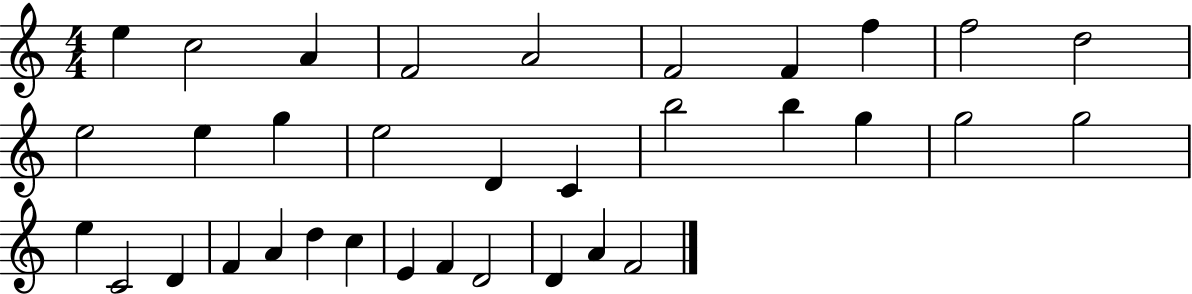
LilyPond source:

{
  \clef treble
  \numericTimeSignature
  \time 4/4
  \key c \major
  e''4 c''2 a'4 | f'2 a'2 | f'2 f'4 f''4 | f''2 d''2 | \break e''2 e''4 g''4 | e''2 d'4 c'4 | b''2 b''4 g''4 | g''2 g''2 | \break e''4 c'2 d'4 | f'4 a'4 d''4 c''4 | e'4 f'4 d'2 | d'4 a'4 f'2 | \break \bar "|."
}